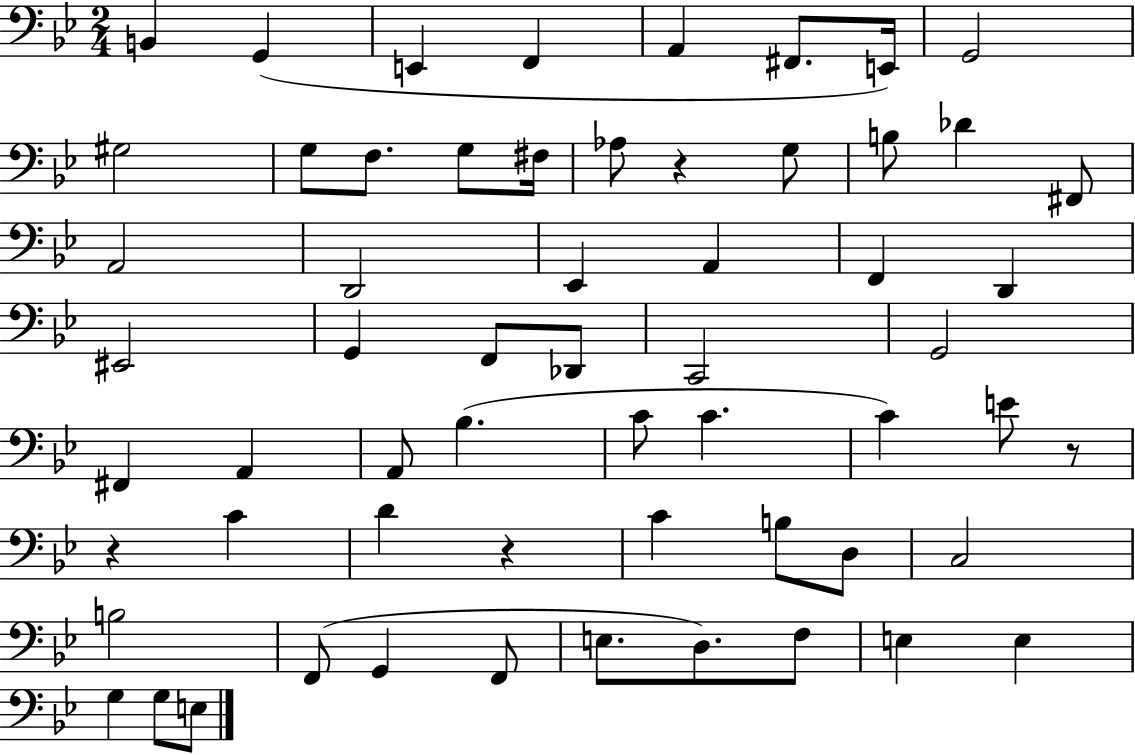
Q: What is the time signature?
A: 2/4